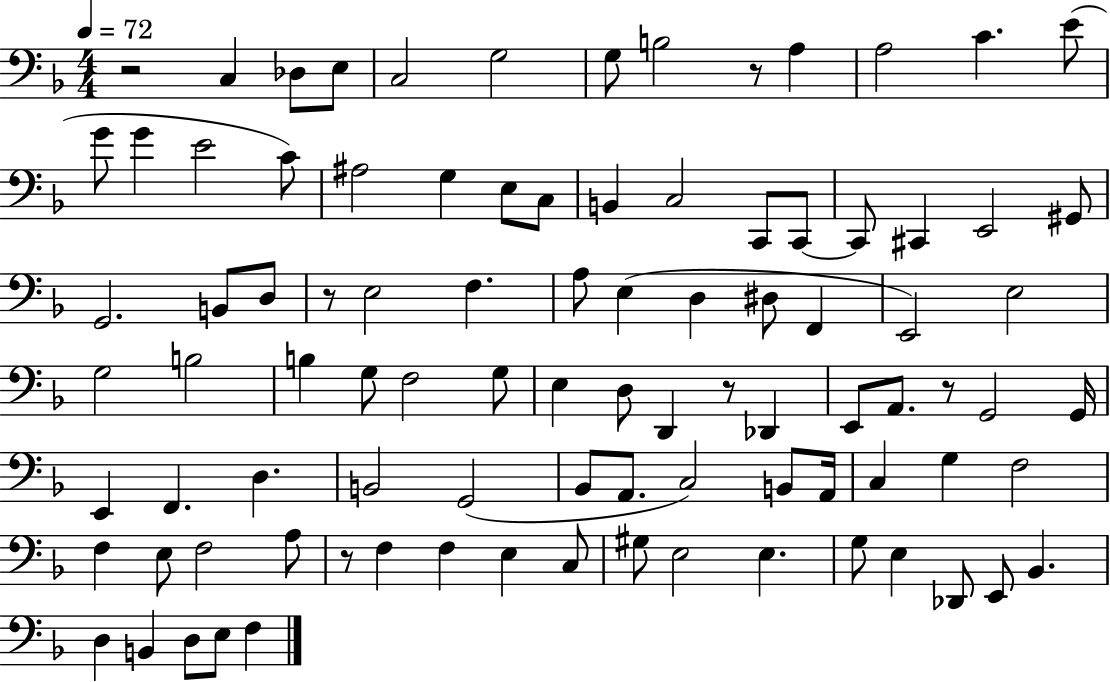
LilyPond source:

{
  \clef bass
  \numericTimeSignature
  \time 4/4
  \key f \major
  \tempo 4 = 72
  r2 c4 des8 e8 | c2 g2 | g8 b2 r8 a4 | a2 c'4. e'8( | \break g'8 g'4 e'2 c'8) | ais2 g4 e8 c8 | b,4 c2 c,8 c,8~ | c,8 cis,4 e,2 gis,8 | \break g,2. b,8 d8 | r8 e2 f4. | a8 e4( d4 dis8 f,4 | e,2) e2 | \break g2 b2 | b4 g8 f2 g8 | e4 d8 d,4 r8 des,4 | e,8 a,8. r8 g,2 g,16 | \break e,4 f,4. d4. | b,2 g,2( | bes,8 a,8. c2) b,8 a,16 | c4 g4 f2 | \break f4 e8 f2 a8 | r8 f4 f4 e4 c8 | gis8 e2 e4. | g8 e4 des,8 e,8 bes,4. | \break d4 b,4 d8 e8 f4 | \bar "|."
}